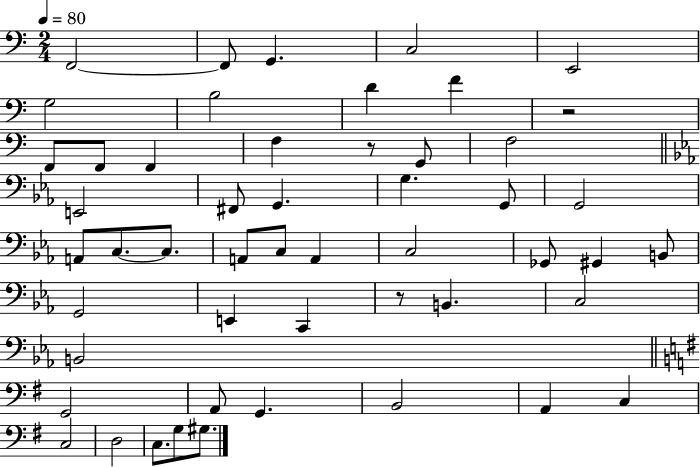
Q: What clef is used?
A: bass